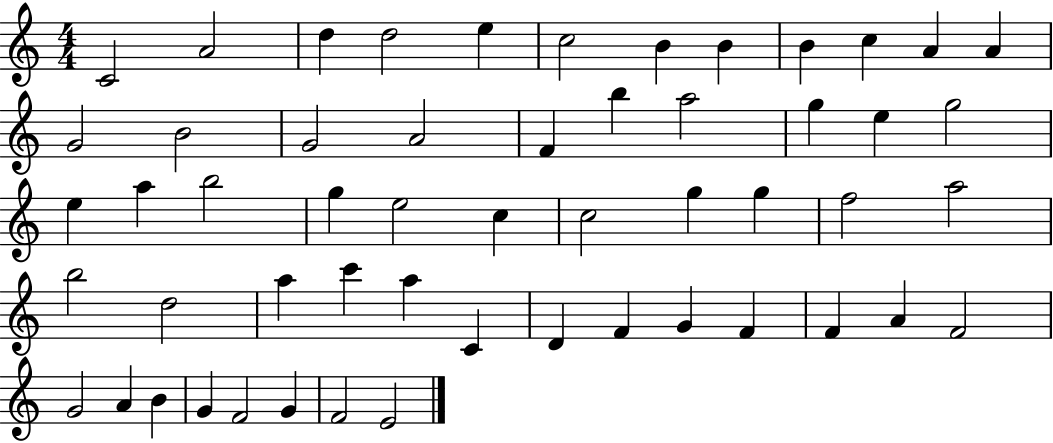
C4/h A4/h D5/q D5/h E5/q C5/h B4/q B4/q B4/q C5/q A4/q A4/q G4/h B4/h G4/h A4/h F4/q B5/q A5/h G5/q E5/q G5/h E5/q A5/q B5/h G5/q E5/h C5/q C5/h G5/q G5/q F5/h A5/h B5/h D5/h A5/q C6/q A5/q C4/q D4/q F4/q G4/q F4/q F4/q A4/q F4/h G4/h A4/q B4/q G4/q F4/h G4/q F4/h E4/h